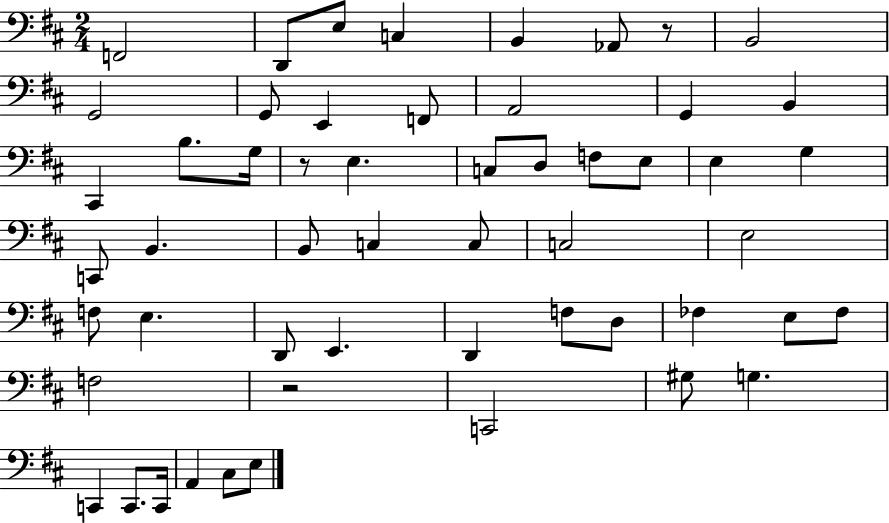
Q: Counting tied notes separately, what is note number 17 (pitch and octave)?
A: G3